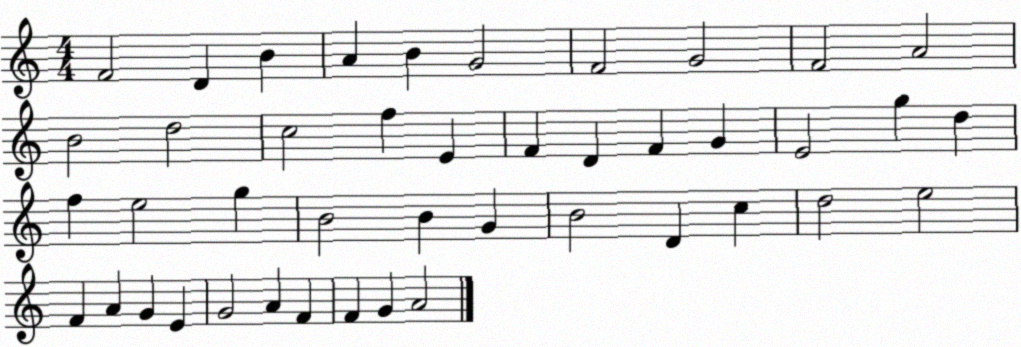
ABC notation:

X:1
T:
M:4/4
L:1/8
K:C
F4 D2 B2 | A2 B2 G4 | F4 G4 | F4 A4 |
B4 d4 | c4 f2 E2 | F2 D2 F2 G2 | E4 g2 d2 |
f2 e4 g2 | B4 B2 G2 | B4 D2 c2 | d4 e4 |
F2 A2 G2 E2 | G4 A2 F2 | F2 G2 A4 |]